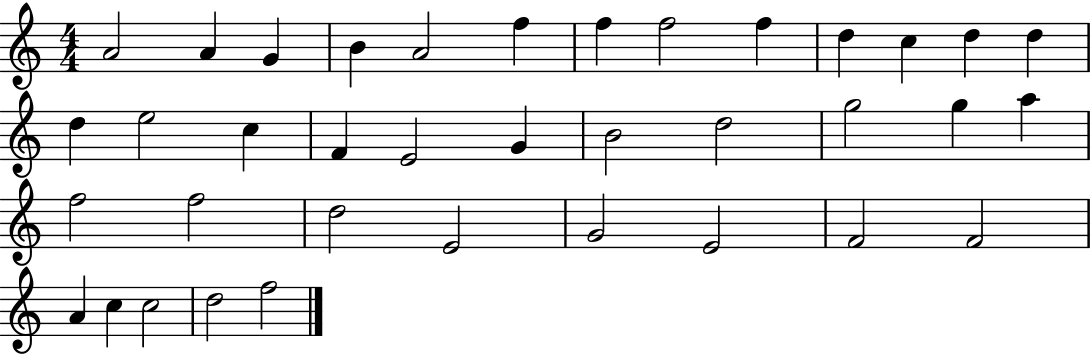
{
  \clef treble
  \numericTimeSignature
  \time 4/4
  \key c \major
  a'2 a'4 g'4 | b'4 a'2 f''4 | f''4 f''2 f''4 | d''4 c''4 d''4 d''4 | \break d''4 e''2 c''4 | f'4 e'2 g'4 | b'2 d''2 | g''2 g''4 a''4 | \break f''2 f''2 | d''2 e'2 | g'2 e'2 | f'2 f'2 | \break a'4 c''4 c''2 | d''2 f''2 | \bar "|."
}